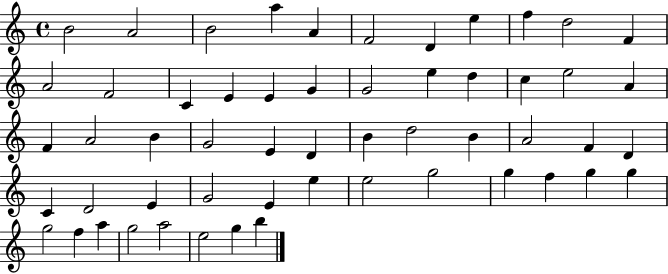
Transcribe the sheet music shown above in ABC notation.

X:1
T:
M:C
L:1/8
K:C
B4 A4 | B4 a2 A2 | F4 D2 e2 | f2 d4 F2 |
A4 F4 | C2 E2 E2 G2 | G4 e2 d2 | c2 e4 A2 |
F2 A4 B2 | G4 E2 D2 | B2 d4 B2 | A4 F2 D2 |
C2 D4 E2 | G4 E2 e2 | e4 g4 | g2 f2 g2 g2 |
g4 f2 a2 | g4 a4 | e4 g2 b2 |]